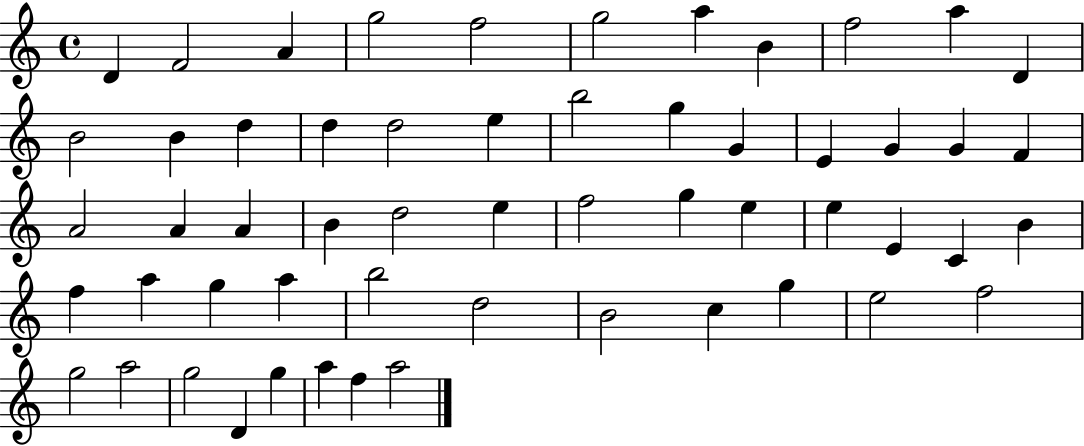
D4/q F4/h A4/q G5/h F5/h G5/h A5/q B4/q F5/h A5/q D4/q B4/h B4/q D5/q D5/q D5/h E5/q B5/h G5/q G4/q E4/q G4/q G4/q F4/q A4/h A4/q A4/q B4/q D5/h E5/q F5/h G5/q E5/q E5/q E4/q C4/q B4/q F5/q A5/q G5/q A5/q B5/h D5/h B4/h C5/q G5/q E5/h F5/h G5/h A5/h G5/h D4/q G5/q A5/q F5/q A5/h